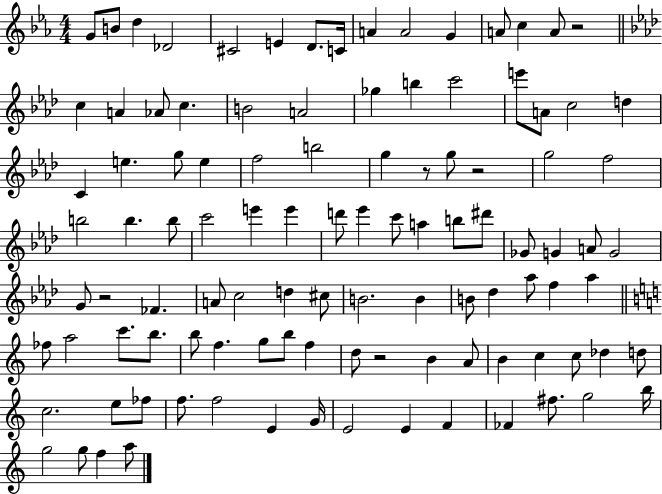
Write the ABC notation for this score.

X:1
T:
M:4/4
L:1/8
K:Eb
G =B d2 _D4 | ^C4 =E2 D3/2 =C/2 | =A2 =A4 G2 | =A c2 =A z4 ||
K:Ab
c2 =A2 _A c3 | =B4 =A4 | _g2 =b2 c'4 | =e' =A c4 =d2 |
C2 =e3 g =e2 | f4 =b4 | g2 z g z4 | g4 f4 |
=b4 =b3 =b | c'4 =e'2 =e'2 | =d' e'2 c' =a2 =b ^d' | _G =G2 =A =G4 |
G z4 _F3 | =A c4 =d2 ^c | =B6 =B2 | =B d2 a f2 a2 ||
K:C
_f a4 c'3/2 b3/2 | b f3 g b f2 | d z4 B2 A | B2 c2 c _d2 =d |
c6 e _f | f3/2 f4 E2 G/2 | E4 E2 F2 | _F2 ^f3/2 g4 b/2 |
g4 g f2 a |]